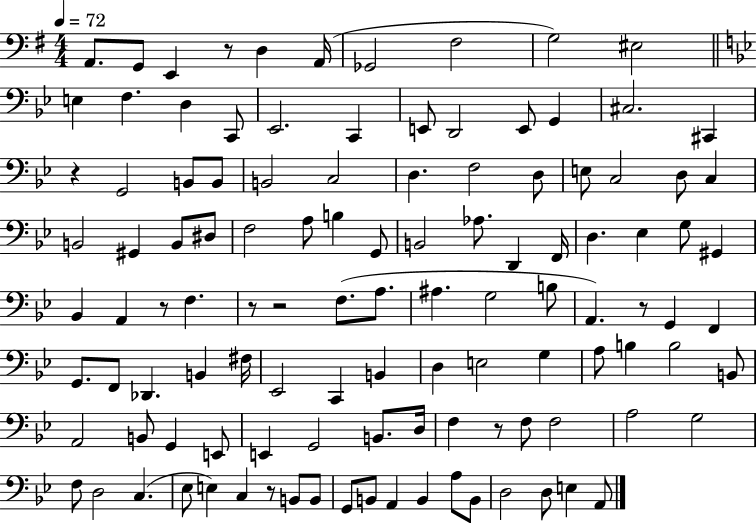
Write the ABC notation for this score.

X:1
T:
M:4/4
L:1/8
Q:1/4=72
K:G clef=bass
A,,3/2 G,, E,,2 z D,2 (A,,/2 | _G,,4 F,4 | G,4) ^E,4 ||
K:Gm clef=bass
=E,2 F,3 D,2 C,, | E,,6 C,,2 | =E,, D,,4 =E,, G,,2 | ^C,6 ^C,,2 |
z2 G,,4 =B,, =B,, | =B,,4 C,4 | D,3 F,4 D, | =E, C,4 D, C,2 |
=B,,4 ^G,,2 =B,, ^D, | F,4 A, =B,2 G,, | =B,,4 _A,3/2 D,,2 F,,/2 | D,3 E,2 G, ^G,,2 |
B,,2 A,,2 z F,3 | z z4 (F,3/2 A,3/2 | ^A,3 G,4 =B, | A,,3) z G,,2 F,,2 |
G,,3/2 F,, _D,,3 =B,,2 ^F,/2 | E,,4 C,,2 =B,,2 | D,2 =E,4 G,2 | A, =B,2 =B,4 =B,, |
A,,4 =B,, G,,2 =E,, | =E,,2 G,,4 =B,,3/2 D,/2 | F,2 z F, F,4 | A,4 G,4 |
F, D,4 (C,3 | E, =E,2) C,2 z =B,, =B,, | G,, =B,, A,,2 =B,,2 A, =B,, | D,4 D, =E,2 A,, |]